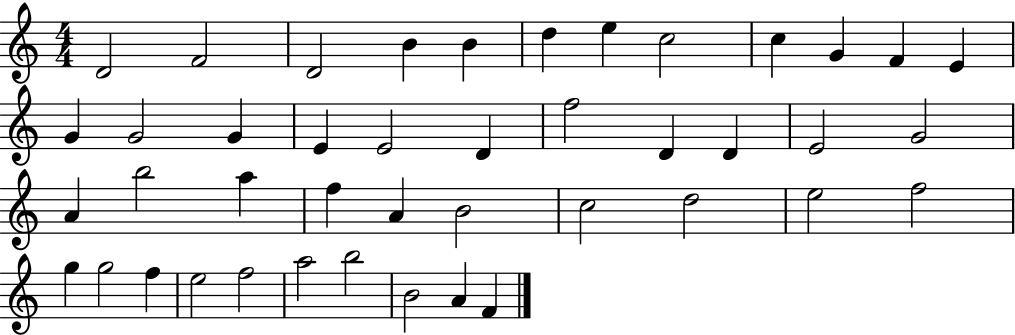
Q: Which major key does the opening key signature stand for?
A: C major